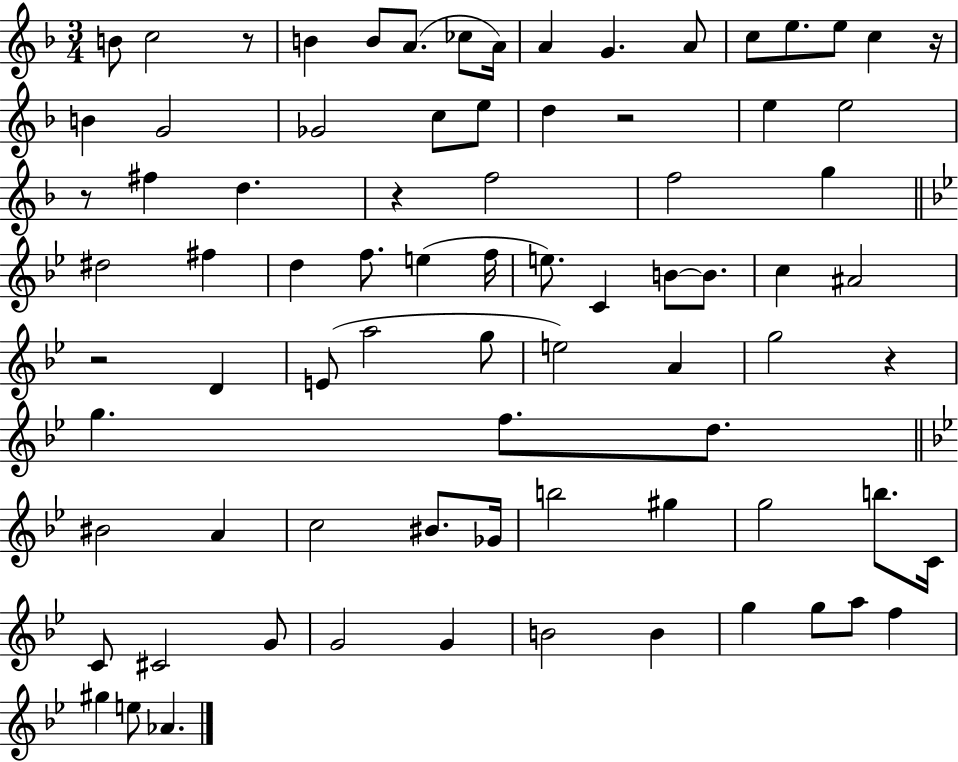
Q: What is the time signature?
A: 3/4